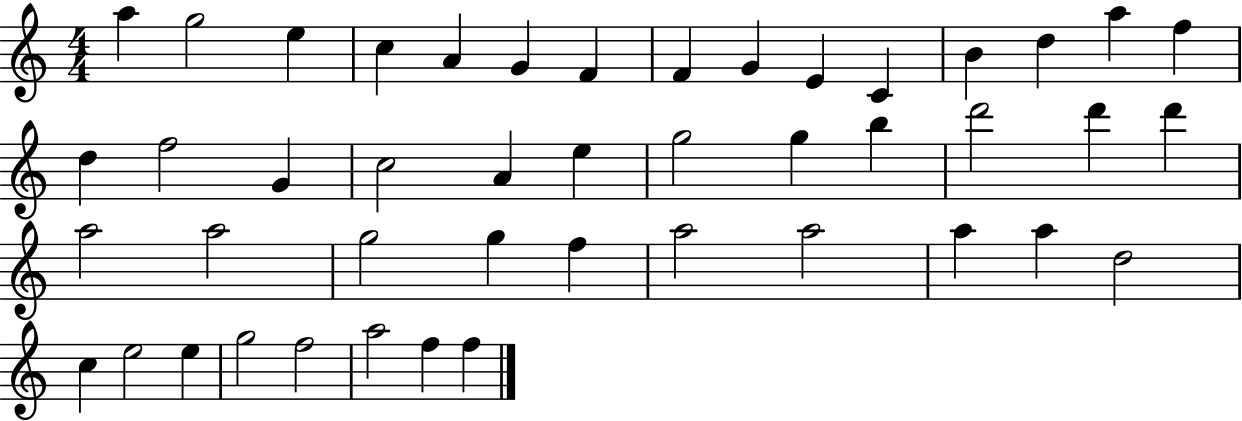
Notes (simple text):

A5/q G5/h E5/q C5/q A4/q G4/q F4/q F4/q G4/q E4/q C4/q B4/q D5/q A5/q F5/q D5/q F5/h G4/q C5/h A4/q E5/q G5/h G5/q B5/q D6/h D6/q D6/q A5/h A5/h G5/h G5/q F5/q A5/h A5/h A5/q A5/q D5/h C5/q E5/h E5/q G5/h F5/h A5/h F5/q F5/q